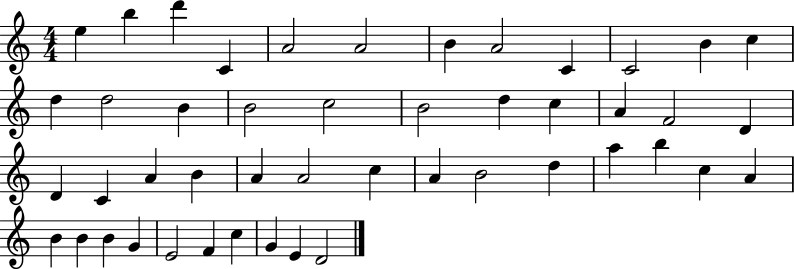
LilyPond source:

{
  \clef treble
  \numericTimeSignature
  \time 4/4
  \key c \major
  e''4 b''4 d'''4 c'4 | a'2 a'2 | b'4 a'2 c'4 | c'2 b'4 c''4 | \break d''4 d''2 b'4 | b'2 c''2 | b'2 d''4 c''4 | a'4 f'2 d'4 | \break d'4 c'4 a'4 b'4 | a'4 a'2 c''4 | a'4 b'2 d''4 | a''4 b''4 c''4 a'4 | \break b'4 b'4 b'4 g'4 | e'2 f'4 c''4 | g'4 e'4 d'2 | \bar "|."
}